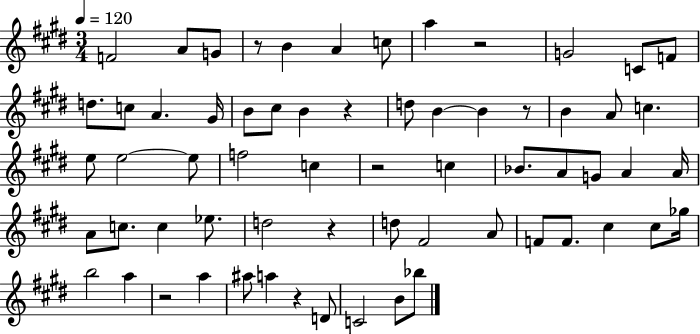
X:1
T:
M:3/4
L:1/8
Q:1/4=120
K:E
=F4 A =G | z B2 A2 =c | a2 z4 | =G4 =C =F |
=d3/2 =c A3 G/2 | B c B2 z2 | =d B2- B2 z | B2 A =c3 |
e e4- e | =f4 =c2 | z4 =c2 | _B3/2 A =G A2 A/2 |
A =c3/2 =c2 _e3/2 | =d4 z2 | =d F4 A | =F =F3/2 c2 c _g/2 |
b4 a2 | z4 a2 | ^a =a2 z2 =D | =C4 B _b |]